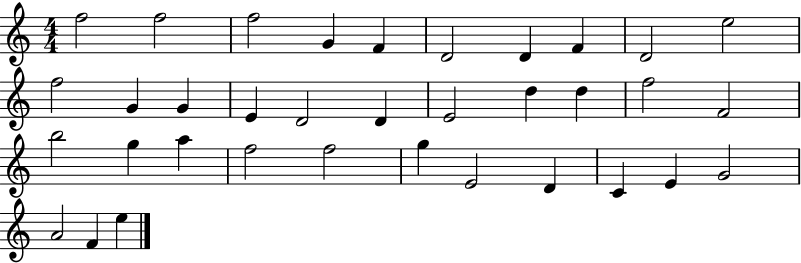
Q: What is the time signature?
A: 4/4